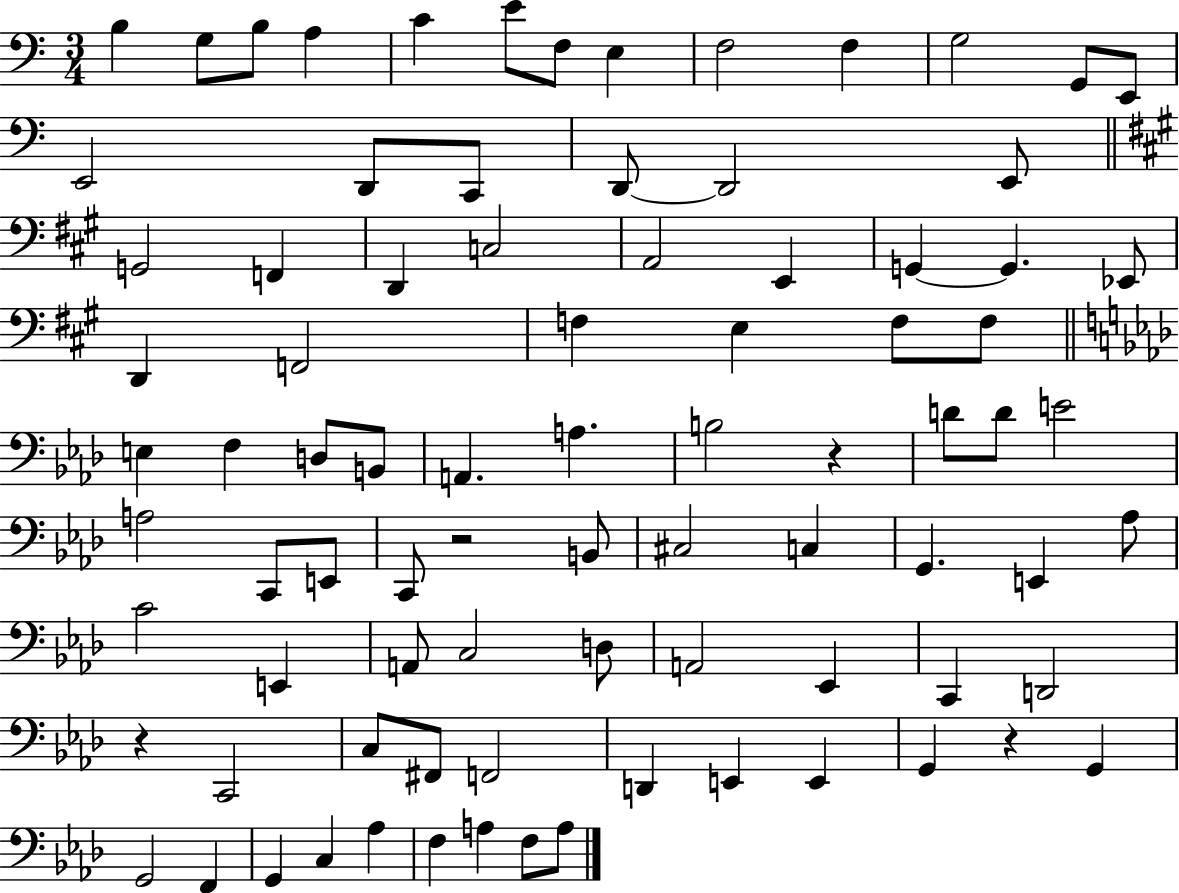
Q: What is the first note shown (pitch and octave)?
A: B3